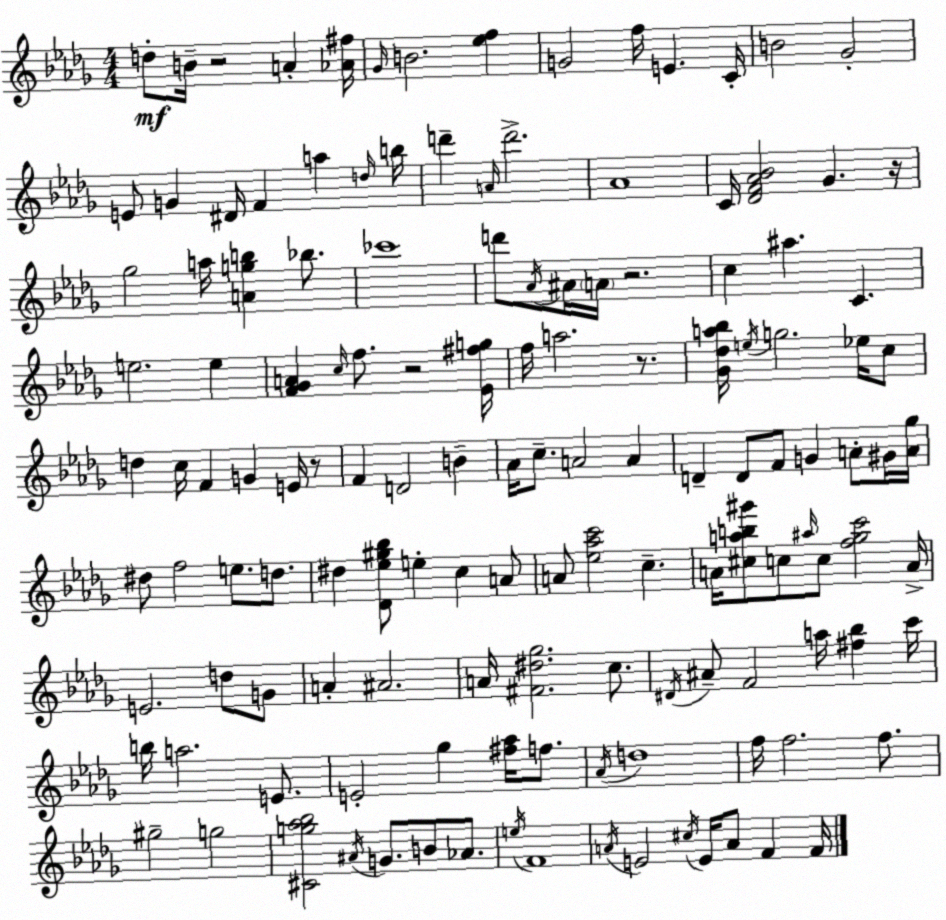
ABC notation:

X:1
T:
M:4/4
L:1/8
K:Bbm
!mf!.=d !tenuto!=B/2 z4 .=A2 [_A^f]/2 | {G/2} =B6 [ef]2 | =G4 f/2 =E3 .C/2 | =B4 .G4 |
=E =G2 ^D/2 F2 =a2 {=d/2} =b/2 | !tenuto!=d'2 {=A/2} !accent!=d'6 | A8 | C/2 [DFAB]4 G3 z/2 |
g4 =a/2 [=A=g=b]2 _b3/2 | _c'8 | =d' {/A/2} ^A/2 =A/2 z6 | c2 ^a3 C3 |
=e6 =e2 | [FG=A]2 {c/2} f3/2 z4 [E^f=g]/2 | f/2 =a6 z3/2 | [Gd=ab]/2 {/=e/2} =g6 _e/2 c |
=d2 c/2 F2 =G2 =E/2 z | F2 =D4 !tenuto!=B2 | A/2 !tenuto!c3/2 =A4 =A2 | !tenuto!=D2 =D F =G2 .=A ^G/2 [=A_g]/2 |
^d f4 =e3/2 =d3/2 | ^d2 [_De^gb] .=e2 c2 =A | =A [e_ac']4 !tenuto!c3 | =A/2 [^c=a=b^g'] =c {^a/2} =c [f_g=c']4 !accent!=A/2 |
=E6 =d =G | .=A2 ^A6 | =A/2 [^F^dg]6 c3/2 | {/^D/2} !tenuto!^A F4 =a/2 [^fb]2 c'/2 |
=b/2 =a6 =E3/2 | .=E4 g2 [^fa]/2 =f3/2 | {/A/2} =d8 | f/2 f6 f3/2 |
!tenuto!^g4 =g4 | [^C=gab]4 {/^A/2} =G3/2 =B _A3/2 | {/=e/2} F8 | {/=A/2} =E4 {/^c/2} =E/2 =A F2 F/2 |]